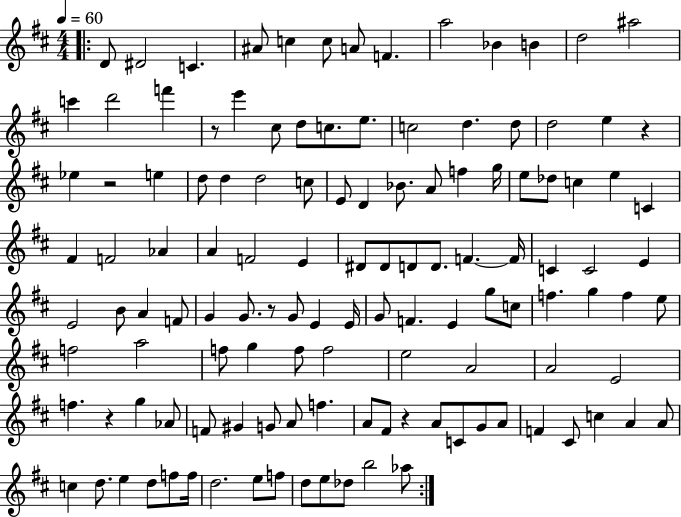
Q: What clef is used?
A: treble